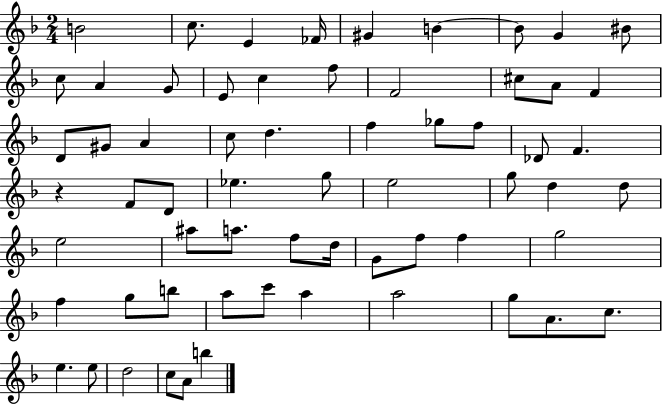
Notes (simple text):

B4/h C5/e. E4/q Fb4/s G#4/q B4/q B4/e G4/q B#4/e C5/e A4/q G4/e E4/e C5/q F5/e F4/h C#5/e A4/e F4/q D4/e G#4/e A4/q C5/e D5/q. F5/q Gb5/e F5/e Db4/e F4/q. R/q F4/e D4/e Eb5/q. G5/e E5/h G5/e D5/q D5/e E5/h A#5/e A5/e. F5/e D5/s G4/e F5/e F5/q G5/h F5/q G5/e B5/e A5/e C6/e A5/q A5/h G5/e A4/e. C5/e. E5/q. E5/e D5/h C5/e A4/e B5/q